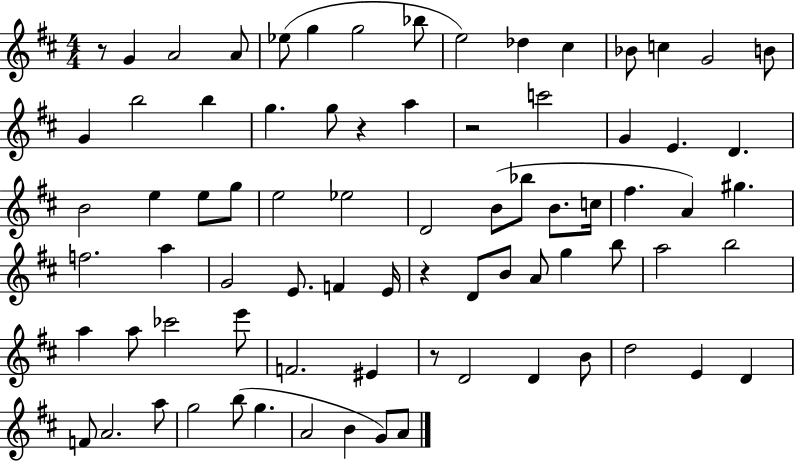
{
  \clef treble
  \numericTimeSignature
  \time 4/4
  \key d \major
  r8 g'4 a'2 a'8 | ees''8( g''4 g''2 bes''8 | e''2) des''4 cis''4 | bes'8 c''4 g'2 b'8 | \break g'4 b''2 b''4 | g''4. g''8 r4 a''4 | r2 c'''2 | g'4 e'4. d'4. | \break b'2 e''4 e''8 g''8 | e''2 ees''2 | d'2 b'8( bes''8 b'8. c''16 | fis''4. a'4) gis''4. | \break f''2. a''4 | g'2 e'8. f'4 e'16 | r4 d'8 b'8 a'8 g''4 b''8 | a''2 b''2 | \break a''4 a''8 ces'''2 e'''8 | f'2. eis'4 | r8 d'2 d'4 b'8 | d''2 e'4 d'4 | \break f'8 a'2. a''8 | g''2 b''8( g''4. | a'2 b'4 g'8) a'8 | \bar "|."
}